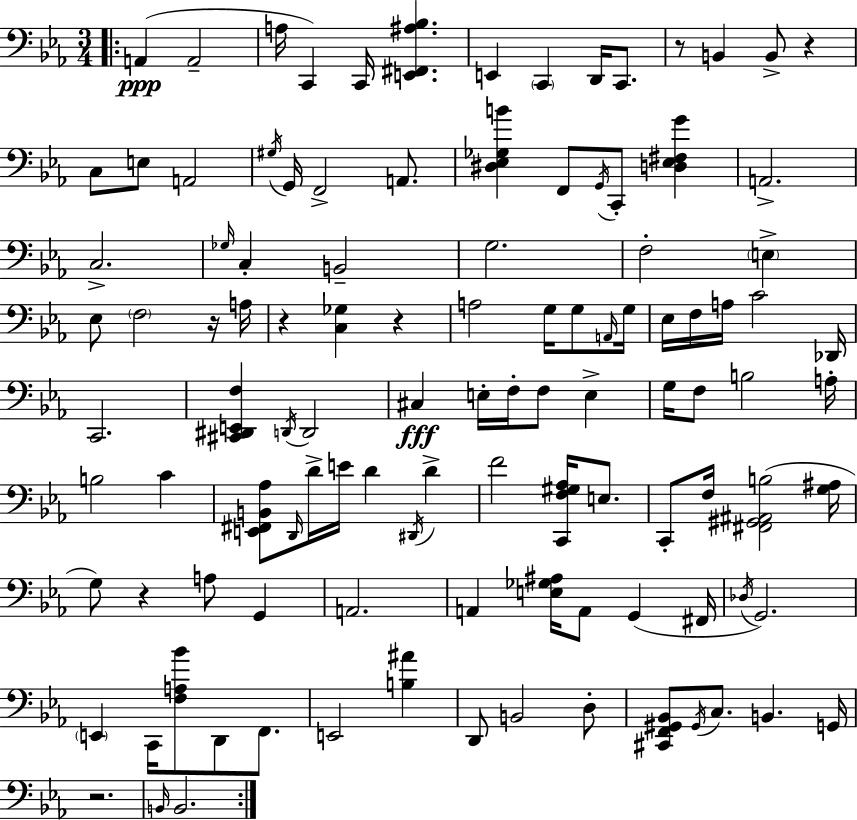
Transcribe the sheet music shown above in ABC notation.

X:1
T:
M:3/4
L:1/8
K:Eb clef=bass
|: (!ppp!=A,,2 !tenuto!=A,,4 | =A,/2 C,,2) C,,/2 [=E,,^F,,^A,B,]3 | =E,,2 C,,2 D,,/2 C,,3/2 | z =B,,2 !accent!=B,, z2 |
C, =E, =A,,4 | {/^G,/2} =G,,/2 !accent!F,,4 =A,,3/2 | [^D,E,_G,=B]2 F,, {/=G,,/2} .C,, [=D,E,^F,=G]2 | !accent!=A,,6 |
!accent!C,6 | {_G,/2} .C,2 !tenuto!=B,,4 | G,6 | .F,4 !accent!=E,2 |
E, F,4 z/2 =A,/2 | z2 [C,_G,]2 z2 | =A,4 G,/2 G, {=A,,/2} G,/2 | E,/2 F,/2 =A,/2 C4 _D,,/2 |
C,,6 | [^C,,^D,,=E,,F,]2 {/=D,,/2} =D,,4 | !fff!^C,2 .=E,/2 .F,/2 F, !accent!=E,2 | G,/2 F, =B,4 .=A,/2 |
=B,4 C2 | [=E,,^F,,=B,,A,] {D,,/2} !accent!D/2 =E/2 D2 {/^D,,/2} !accent!=D2 | F4 [C,,F,^G,A,]/2 =E,3/2 | .C,, F,/2 ([^F,,^G,,^A,,=B,]4 [=G,^A,]/2 |
G,) z2 =A, G,,2 | =A,,6 | =A,,2 [=E,_G,^A,]/2 =A,, (=G,,2 ^F,,/2 | {/_D,/2} G,,6) |
=E,,2 C,,/2 [F,=A,B] D,, F,,3/2 | =E,,4 [=B,^A]2 | D,, =B,,4 .D, | [^C,,F,,^G,,B,,] {/^G,,/2} =C,3/2 =B,,3 =G,,/2 |
z6 | {=B,,/2} =B,,6 :|